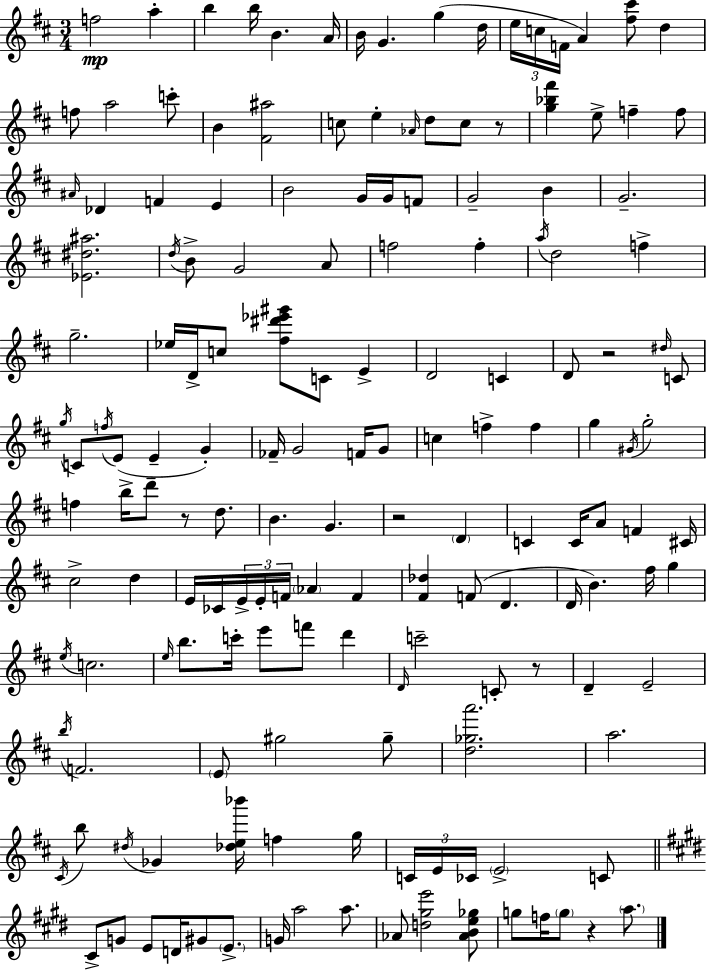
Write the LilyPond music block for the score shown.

{
  \clef treble
  \numericTimeSignature
  \time 3/4
  \key d \major
  f''2\mp a''4-. | b''4 b''16 b'4. a'16 | b'16 g'4. g''4( d''16 | \tuplet 3/2 { e''16 c''16 f'16 } a'4) <fis'' cis'''>8 d''4 | \break f''8 a''2 c'''8-. | b'4 <fis' ais''>2 | c''8 e''4-. \grace { aes'16 } d''8 c''8 r8 | <g'' bes'' fis'''>4 e''8-> f''4-- f''8 | \break \grace { ais'16 } des'4 f'4 e'4 | b'2 g'16 g'16 f'8 | g'2-- b'4 | g'2.-- | \break <ees' dis'' ais''>2. | \acciaccatura { d''16 } b'8-> g'2 a'8 | f''2 f''4-. | \acciaccatura { a''16 } d''2 f''4-> | \break g''2.-- | ees''16 d'16-> c''8 <fis'' dis''' ees''' gis'''>8 c'8 e'4-> | d'2 c'4 | d'8 r2 \grace { dis''16 } c'8 | \break \acciaccatura { g''16 } c'8 \acciaccatura { f''16 } e'8( e'4-- g'4-.) | fes'16-- g'2 f'16 g'8 | c''4 f''4-> f''4 | g''4 \acciaccatura { gis'16 } g''2-. | \break f''4 b''16-> d'''8-- r8 d''8. | b'4. g'4. | r2 \parenthesize d'4 | c'4 c'16 a'8 f'4 cis'16 | \break cis''2-> d''4 | e'16 ces'16 \tuplet 3/2 { e'16-> e'16-. f'16 } \parenthesize aes'4 f'4 | <fis' des''>4 f'8( d'4. | d'16 b'4.) fis''16 g''4 | \break \acciaccatura { e''16 } c''2. | \grace { e''16 } b''8. c'''16-. e'''8 f'''8 d'''4 | \grace { d'16 } c'''2-- c'8-. r8 | d'4-- e'2-- | \break \acciaccatura { b''16 } f'2. | \parenthesize e'8 gis''2 gis''8-- | <d'' ges'' a'''>2. | a''2. | \break \acciaccatura { cis'16 } b''8 \acciaccatura { dis''16 } ges'4 <des'' e'' bes'''>16 f''4 g''16 | \tuplet 3/2 { c'16 e'16 ces'16 } \parenthesize e'2-> c'8 | \bar "||" \break \key e \major cis'8-> g'8 e'8 d'16 gis'8 \parenthesize e'8.-> | g'16 a''2 a''8. | aes'8 <d'' gis'' e'''>2 <aes' b' e'' ges''>8 | g''8 f''16 \parenthesize g''8 r4 \parenthesize a''8. | \break \bar "|."
}